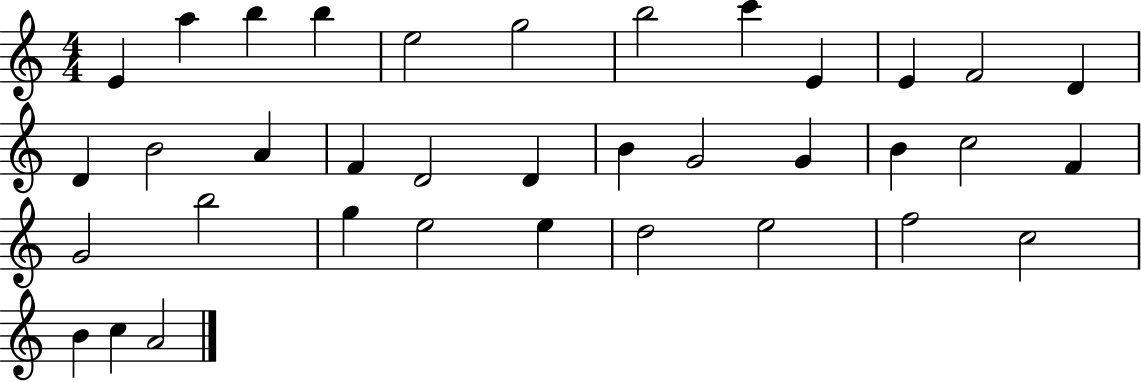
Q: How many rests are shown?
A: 0